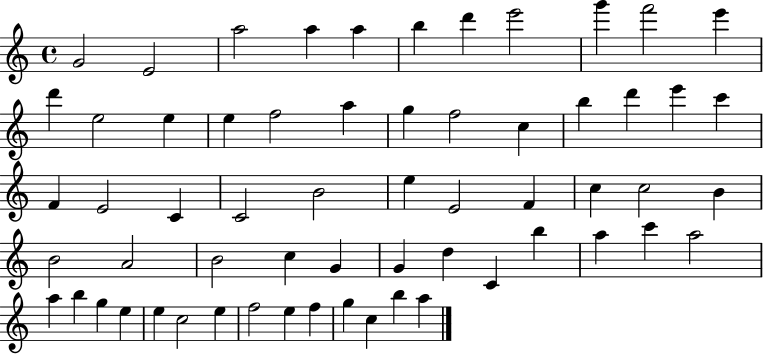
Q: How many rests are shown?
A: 0